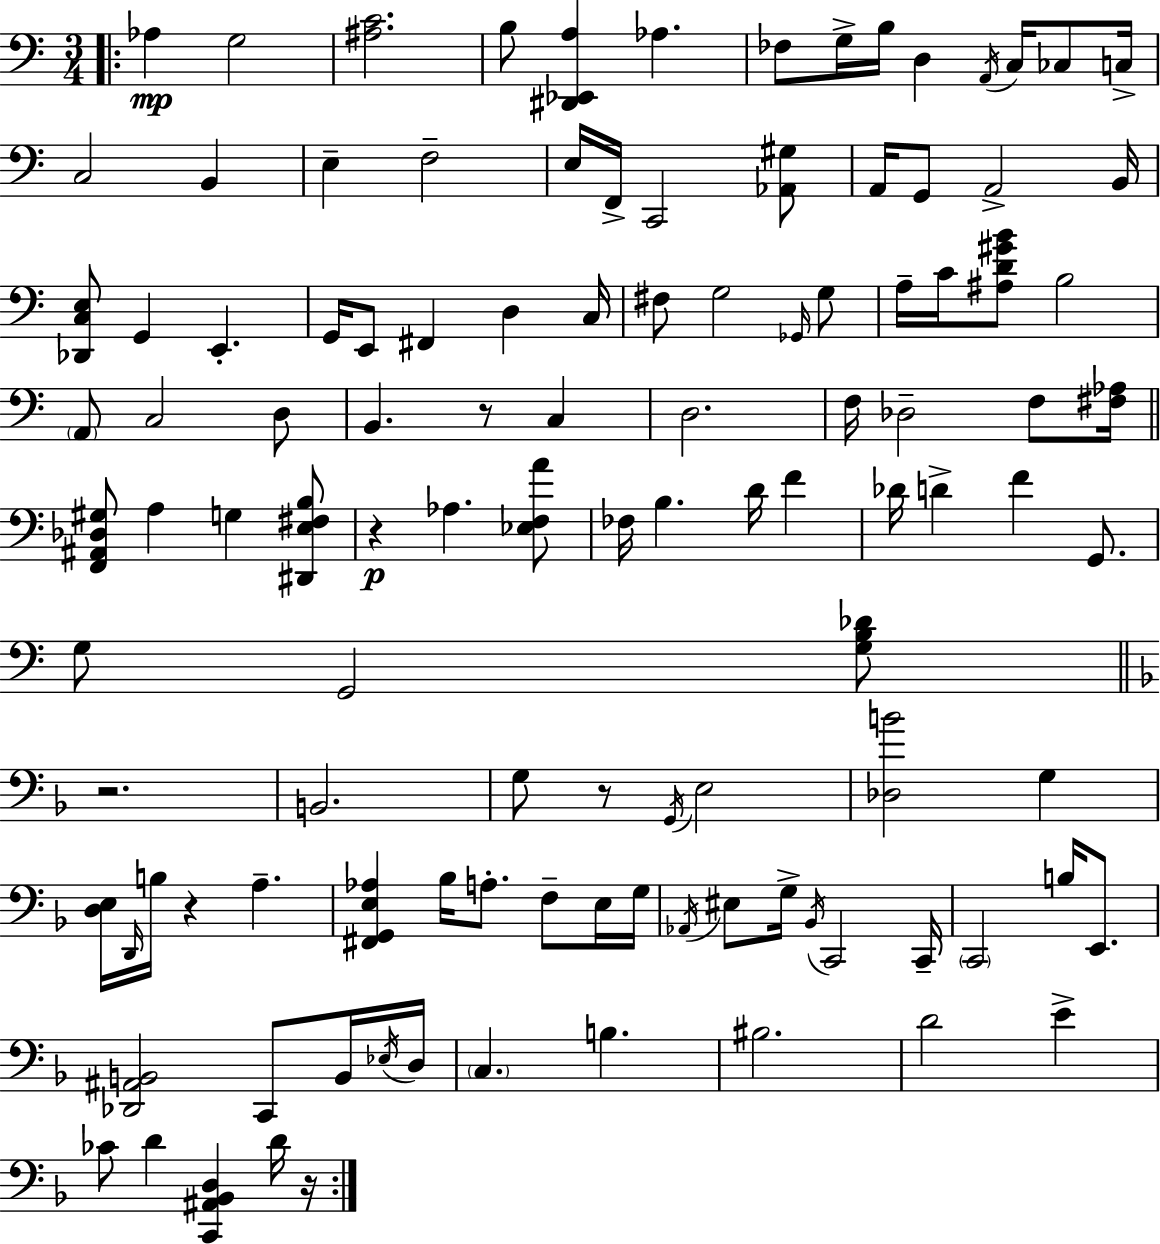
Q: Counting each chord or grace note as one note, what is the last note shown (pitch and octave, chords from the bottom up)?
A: D4